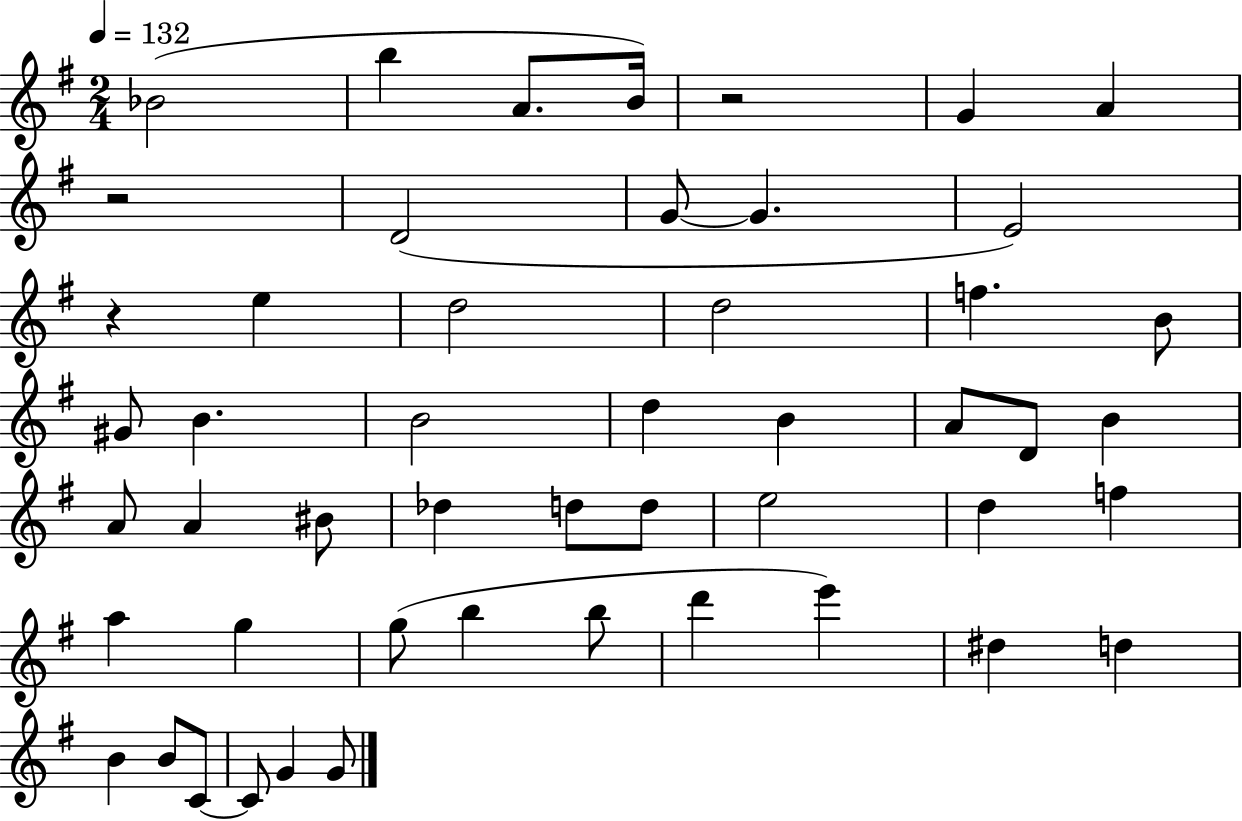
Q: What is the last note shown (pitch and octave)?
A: G4